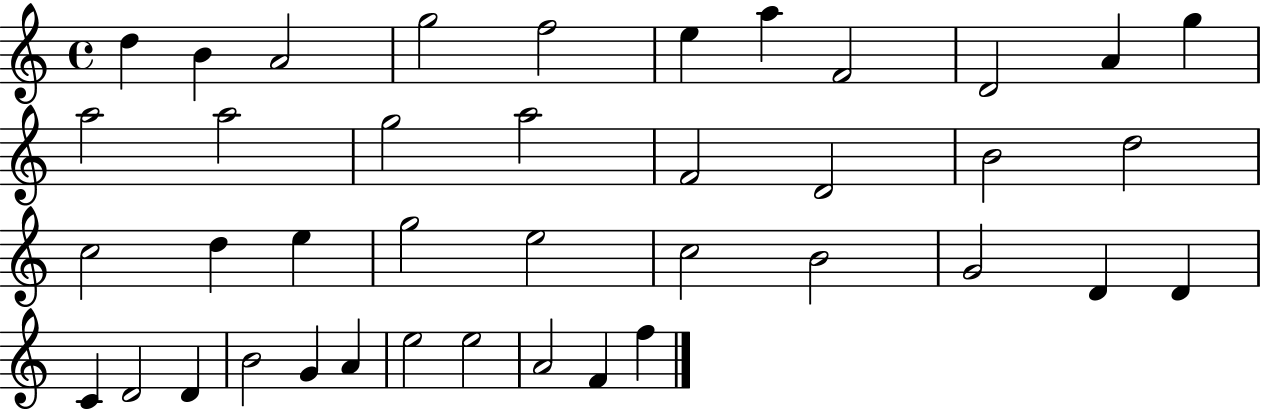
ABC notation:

X:1
T:
M:C
L:1/8
K:C
d2 B2 A4 | g4 f4 | e2 a2 F4 | D4 A2 g2 |
a4 a4 | g4 a4 | F4 D4 | B4 d4 |
c4 d2 e2 | g4 e4 | c4 B4 | G4 D2 D2 |
C2 D4 D2 | B4 G2 A2 | e4 e4 | A4 F2 f2 |]